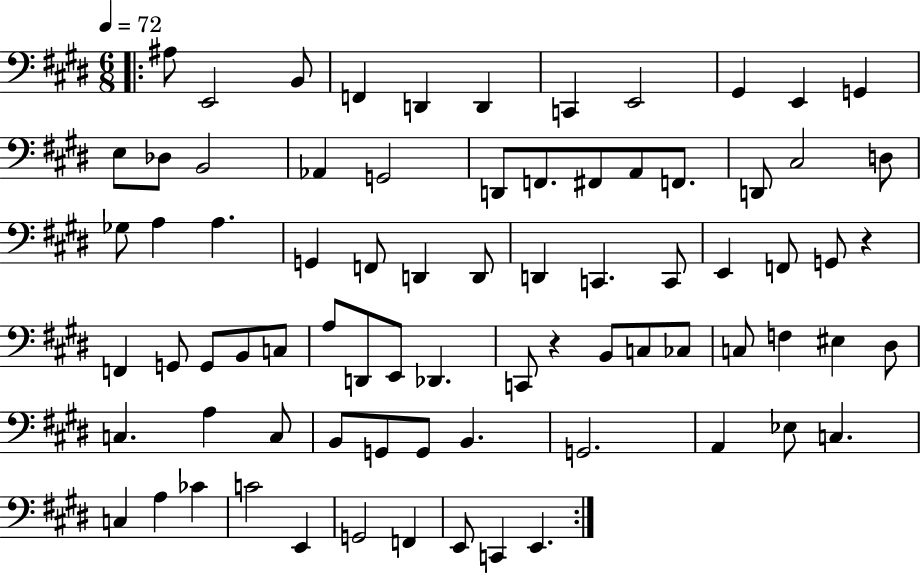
X:1
T:
M:6/8
L:1/8
Q:1/4=72
K:E clef=bass
|: ^A, E,,4 B,, | =F,,2 =D,,2 =D,,2 | =C,,2 E,,4 | G,,2 E,,2 =G,,2 |
E, _D, B,,4 | _A,,2 =G,,4 | =D,, =F,,3/2 ^F,, A,, =F,,3/2 | =D,, C,4 =D, |
_G, A,2 A,3 | =G,,2 =F,, =D,,2 =D,, | =D,,2 =C,,3 =C,, | E,,2 =F,, =G,, z2 |
=F,,2 =G,, =G,, B,, =C, | A, =D,, E,, _D,,3 | =C,, z2 B,, =C, _C, | =C, =F,2 ^E,2 D, |
=C,3 A,2 =C, | B,, =G,, =G,, B,,3 | =G,,6 | A,,2 _E, =C,3 |
=C,2 A,2 _C2 | =C4 E,,2 | =G,,4 =F,,2 | E,, =C,,2 E,,3 :|